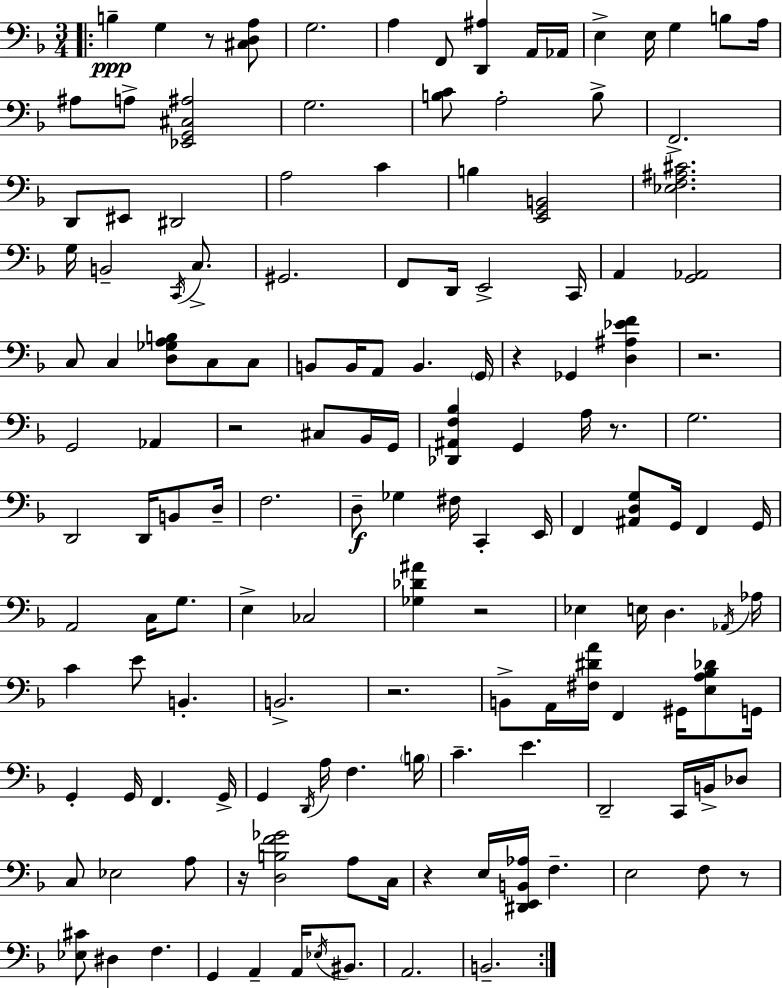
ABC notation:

X:1
T:
M:3/4
L:1/8
K:F clef=bass
|: !ppp!!tenuto!=B,2 G,2 z [^C,D,A,] | G,6 | A,2 F,, [D,,^A,]2 =A,,/2 _A,,/2 | !accent!E,2 E,/2 G,2 =B, A,/2 |
^A, !accent!=A, [_E,,G,,^C,^A,]4 | G,6 | [=B,C] .A,4 !accent!=B, | !accent!F,,6 |
D,, ^E,, ^D,,4 | A,4 C2 | =B,2 [E,,G,,=B,,]4 | [_E,F,^A,^C]6 |
G,/2 !tenuto!=B,,4 {/C,,/2} !accent!C,3/2 | ^G,,6 | F,, D,,/2 !accent!E,,4 C,,/2 | A,,2 [G,,_A,,]4 |
C, C,2 [D,_G,A,=B,] C, C, | =B,, =B,,/2 A,, =B,,3 G,,/2 | z2 _G,,2 [D,^A,_EF]2 | z6 |
G,,4 _A,,2 | z4 ^C, B,,/2 G,,/2 | [_D,,^A,,F,B,]2 G,,2 =A,/2 z3/2 | G,6 |
D,,4 D,,/2 =B,, !tenuto!D,/2 | F,6 | !f!!tenuto!D, _G,2 ^F,/2 .C,,2 E,,/2 | F,,2 [^A,,D,G,] G,,/2 F,,2 G,,/2 |
A,,4 C,/2 G,3/2 | !accent!E,2 _C,4 | [_G,_D^A]2 z4 | _E,2 =E,/2 D,3 {/_A,,/2} _A,/2 |
C2 E .=B,,3 | !accent!=B,,6 | z6 | !accent!=B,, A,,/2 [^F,^DA]/2 =F,,2 ^G,,/2 [E,A,_B,_D] =G,,/2 |
.G,,2 G,,/2 F,,3 !accent!G,,/2 | G,,2 {/D,,/2} A,/2 F,3 =B,/2 | !tenuto!C3 E3 | !tenuto!D,,4 C,,/2 !accent!=B,,/2 _D, |
C, _E,4 A, | z/2 [D,=B,F_G]4 A, C,/2 | z2 E,/2 [^D,,E,,=B,,_A,]/2 !tenuto!F,3 | E,4 F, z |
[_E,^C] ^D,2 F,3 | G,,2 !tenuto!A,,2 A,,/2 {/_E,/2} ^B,,3/2 | A,,6 | !tenuto!=B,,6 :|